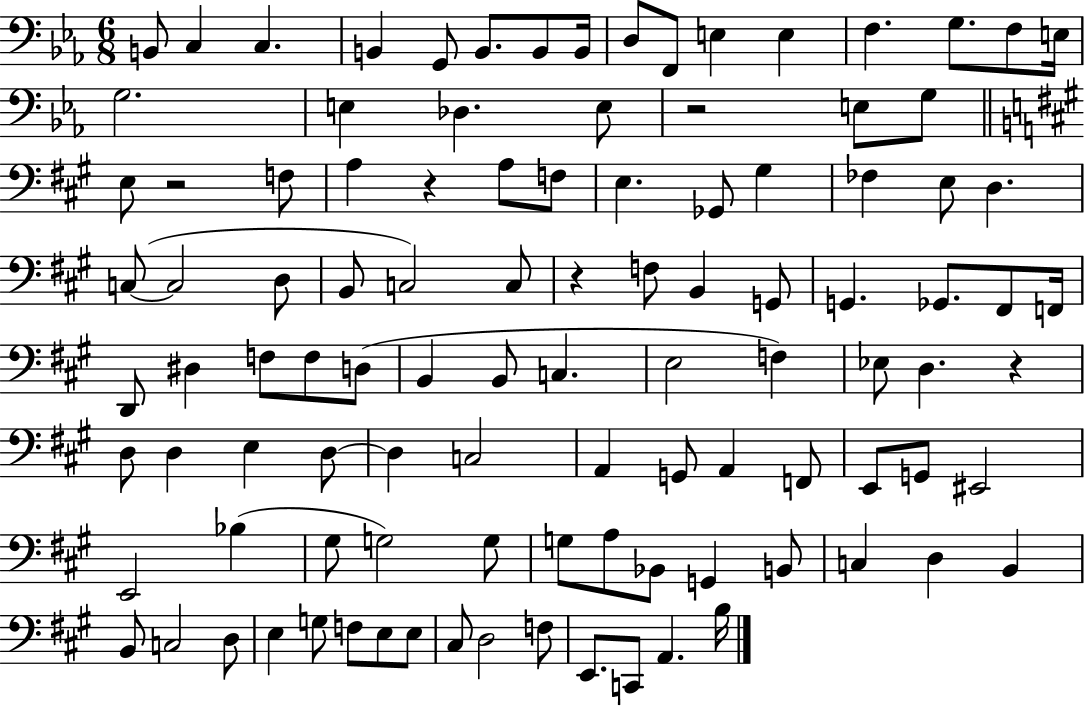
{
  \clef bass
  \numericTimeSignature
  \time 6/8
  \key ees \major
  b,8 c4 c4. | b,4 g,8 b,8. b,8 b,16 | d8 f,8 e4 e4 | f4. g8. f8 e16 | \break g2. | e4 des4. e8 | r2 e8 g8 | \bar "||" \break \key a \major e8 r2 f8 | a4 r4 a8 f8 | e4. ges,8 gis4 | fes4 e8 d4. | \break c8~( c2 d8 | b,8 c2) c8 | r4 f8 b,4 g,8 | g,4. ges,8. fis,8 f,16 | \break d,8 dis4 f8 f8 d8( | b,4 b,8 c4. | e2 f4) | ees8 d4. r4 | \break d8 d4 e4 d8~ | d4 c2 | a,4 g,8 a,4 f,8 | e,8 g,8 eis,2 | \break e,2 bes4( | gis8 g2) g8 | g8 a8 bes,8 g,4 b,8 | c4 d4 b,4 | \break b,8 c2 d8 | e4 g8 f8 e8 e8 | cis8 d2 f8 | e,8. c,8 a,4. b16 | \break \bar "|."
}